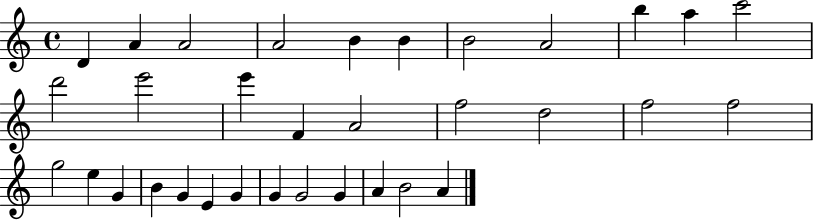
X:1
T:
M:C
L:1/8
K:C
D2 A2 A4 | A4 B2 B2 | B4 A4 | b2 a2 c'4 |
d'4 e'4 | e'2 F2 A4 | f4 d4 | f4 f4 |
g4 e2 G2 | B2 G2 E2 G2 | G2 G4 G2 | A2 B4 A2 |]